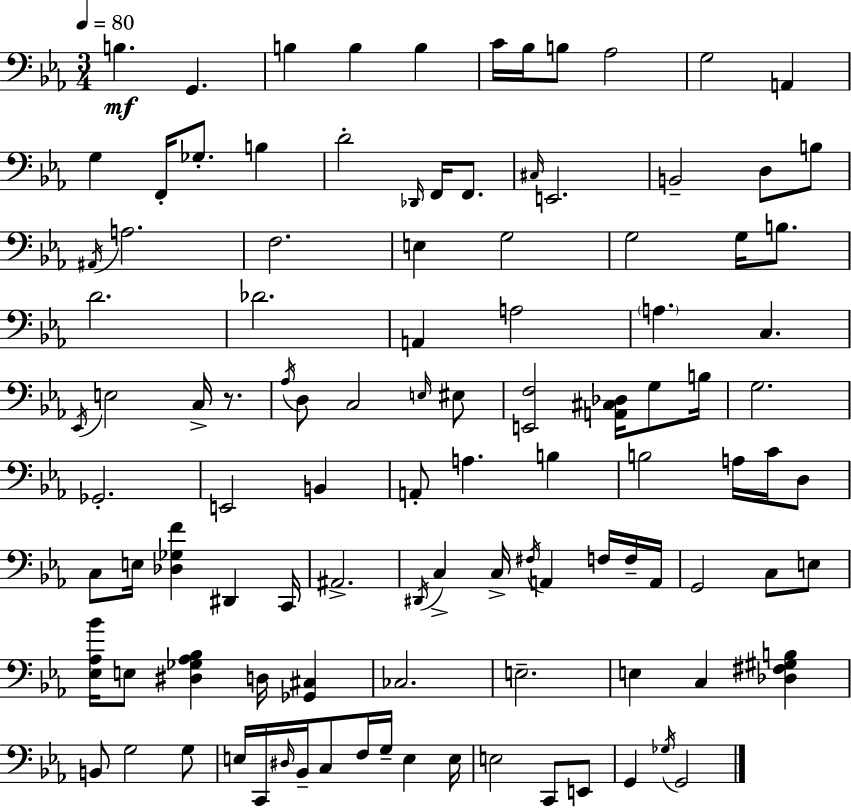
{
  \clef bass
  \numericTimeSignature
  \time 3/4
  \key c \minor
  \tempo 4 = 80
  b4.\mf g,4. | b4 b4 b4 | c'16 bes16 b8 aes2 | g2 a,4 | \break g4 f,16-. ges8.-. b4 | d'2-. \grace { des,16 } f,16 f,8. | \grace { cis16 } e,2. | b,2-- d8 b8 | \break \acciaccatura { ais,16 } a2. | f2. | e4 g2 | g2 g16 b8. | \break d'2. | des'2. | a,4 a2 | \parenthesize a4. c4. | \break \acciaccatura { ees,16 } e2 c16-> r8. | \acciaccatura { aes16 } d8 c2 \grace { e16 } eis8 | <e, f>2 <a, cis des>16 g8 b16 | g2. | \break ges,2.-. | e,2 b,4 | a,8-. a4. b4 | b2 a16 c'16 d8 | \break c8 e16 <des ges f'>4 dis,4 c,16 | ais,2.-> | \acciaccatura { dis,16 } c4-> c16-> \acciaccatura { fis16 } a,4 f16 f16-- a,16 | g,2 c8 e8 | \break <ees aes bes'>16 e8 <dis ges aes bes>4 d16 <ges, cis>4 | ces2. | e2.-- | e4 c4 <des fis gis b>4 | \break b,8 g2 g8 | e16 c,16 \grace { dis16 } bes,16-- c8 f16 g16-- e4 e16 | e2 c,8 e,8 | g,4 \acciaccatura { ges16 } g,2 | \break \bar "|."
}